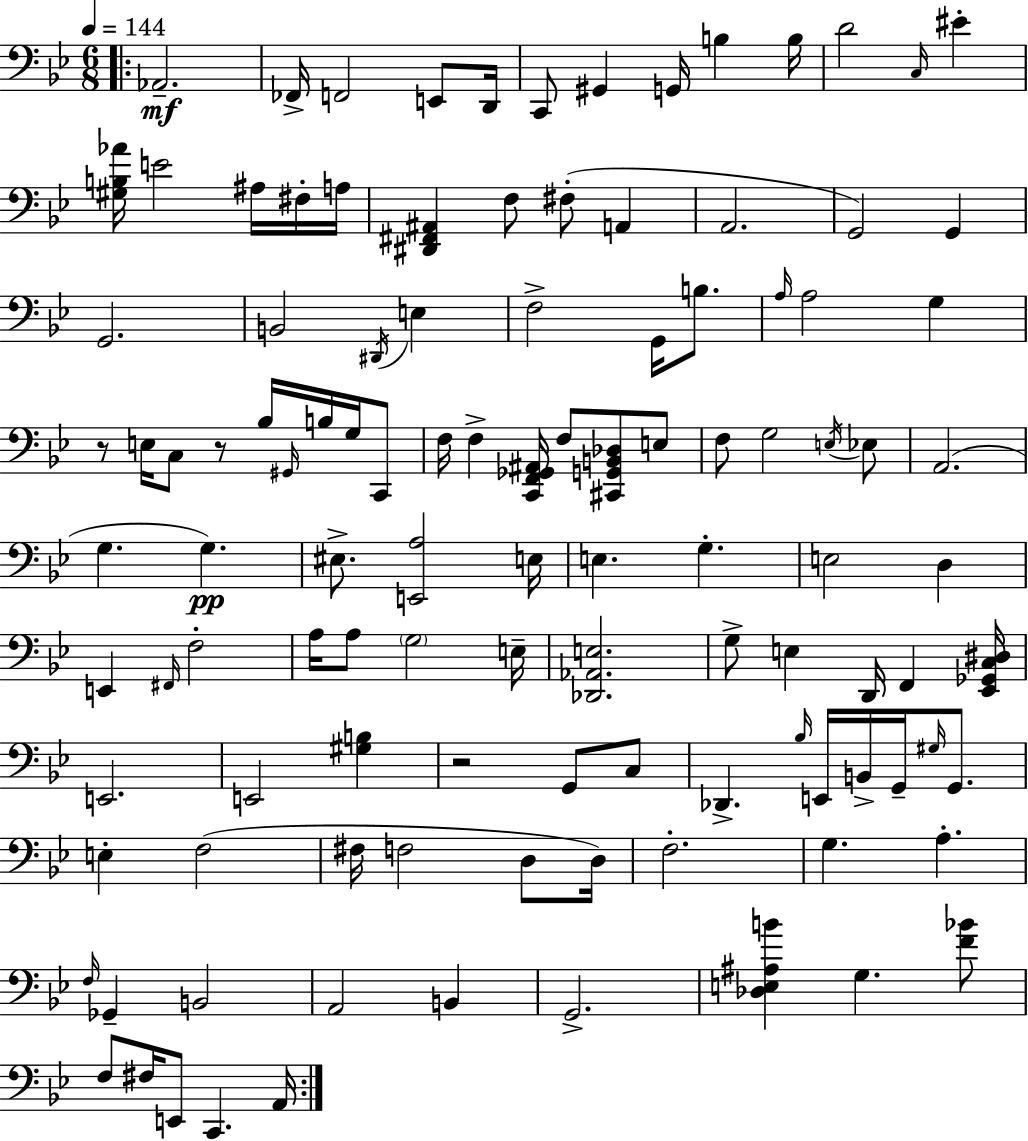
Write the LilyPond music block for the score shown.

{
  \clef bass
  \numericTimeSignature
  \time 6/8
  \key bes \major
  \tempo 4 = 144
  \repeat volta 2 { \bar ".|:" aes,2.--\mf | fes,16-> f,2 e,8 d,16 | c,8 gis,4 g,16 b4 b16 | d'2 \grace { c16 } eis'4-. | \break <gis b aes'>16 e'2 ais16 fis16-. a16 | <dis, fis, ais,>4 f8 fis8-.( a,4 | a,2. | g,2) g,4 | \break g,2. | b,2 \acciaccatura { dis,16 } e4 | f2-> g,16 b8. | \grace { a16 } a2 g4 | \break r8 e16 c8 r8 bes16 \grace { gis,16 } b16 g16 c,8 | f16 f4-> <c, f, ges, ais,>16 f8 <cis, g, b, des>8 e8 | f8 g2 \acciaccatura { e16 } ees8 | a,2.( | \break g4. g4.\pp) | eis8.-> <e, a>2 e16 | e4. g4.-. | e2 d4 | \break e,4 \grace { fis,16 } f2-. | a16 a8 \parenthesize g2 e16-- | <des, aes, e>2. | g8-> e4 d,16 f,4 <ees, ges, c dis>16 | \break e,2. | e,2 <gis b>4 | r2 g,8 c8 | des,4.-> \grace { bes16 } e,16 b,16-> g,16-- \grace { gis16 } g,8. | \break e4-. f2( | fis16 f2 d8 d16) | f2.-. | g4. a4.-. | \break \grace { f16 } ges,4-- b,2 | a,2 b,4 | g,2.-> | <des e ais b'>4 g4. <f' bes'>8 | \break f8 fis16 e,8 c,4. a,16 | }
}